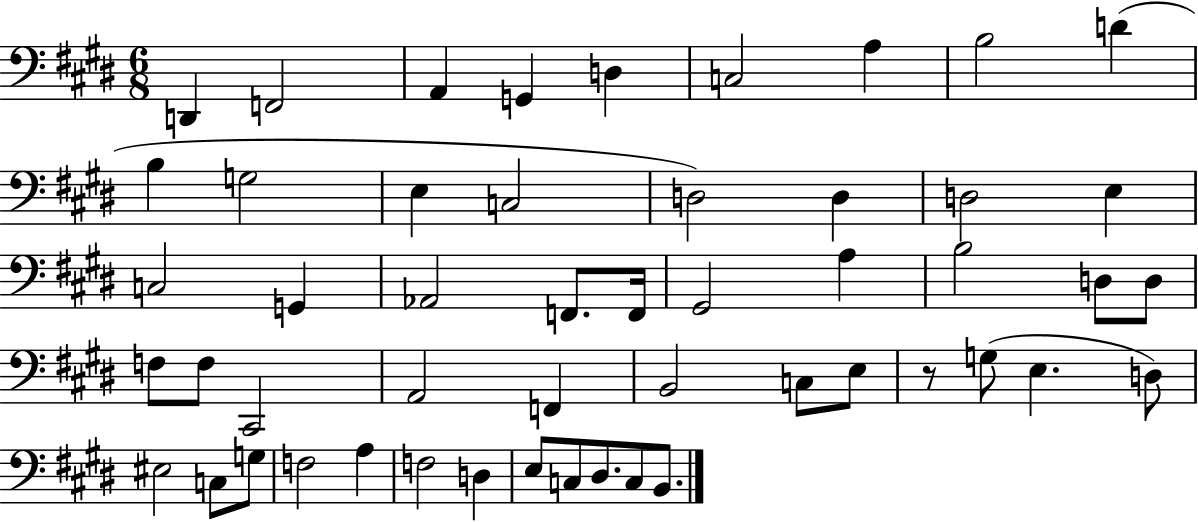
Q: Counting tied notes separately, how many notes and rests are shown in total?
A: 51